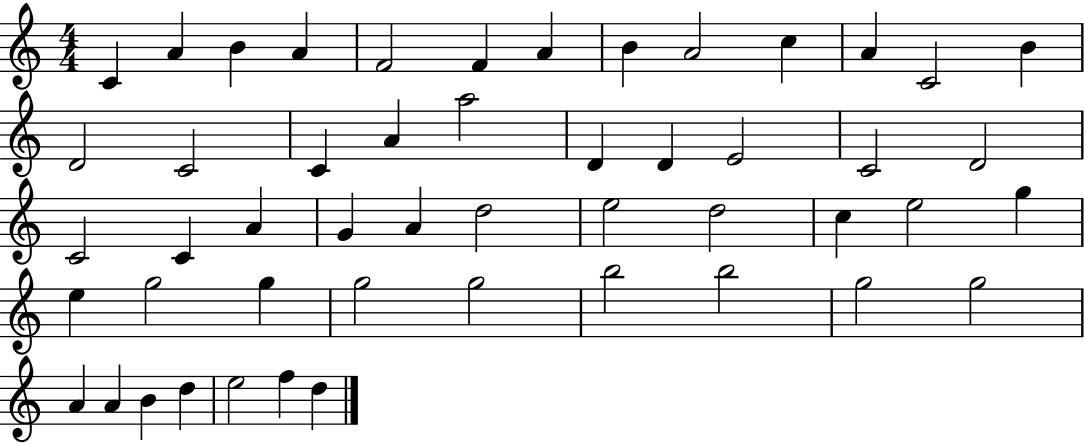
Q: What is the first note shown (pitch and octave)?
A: C4